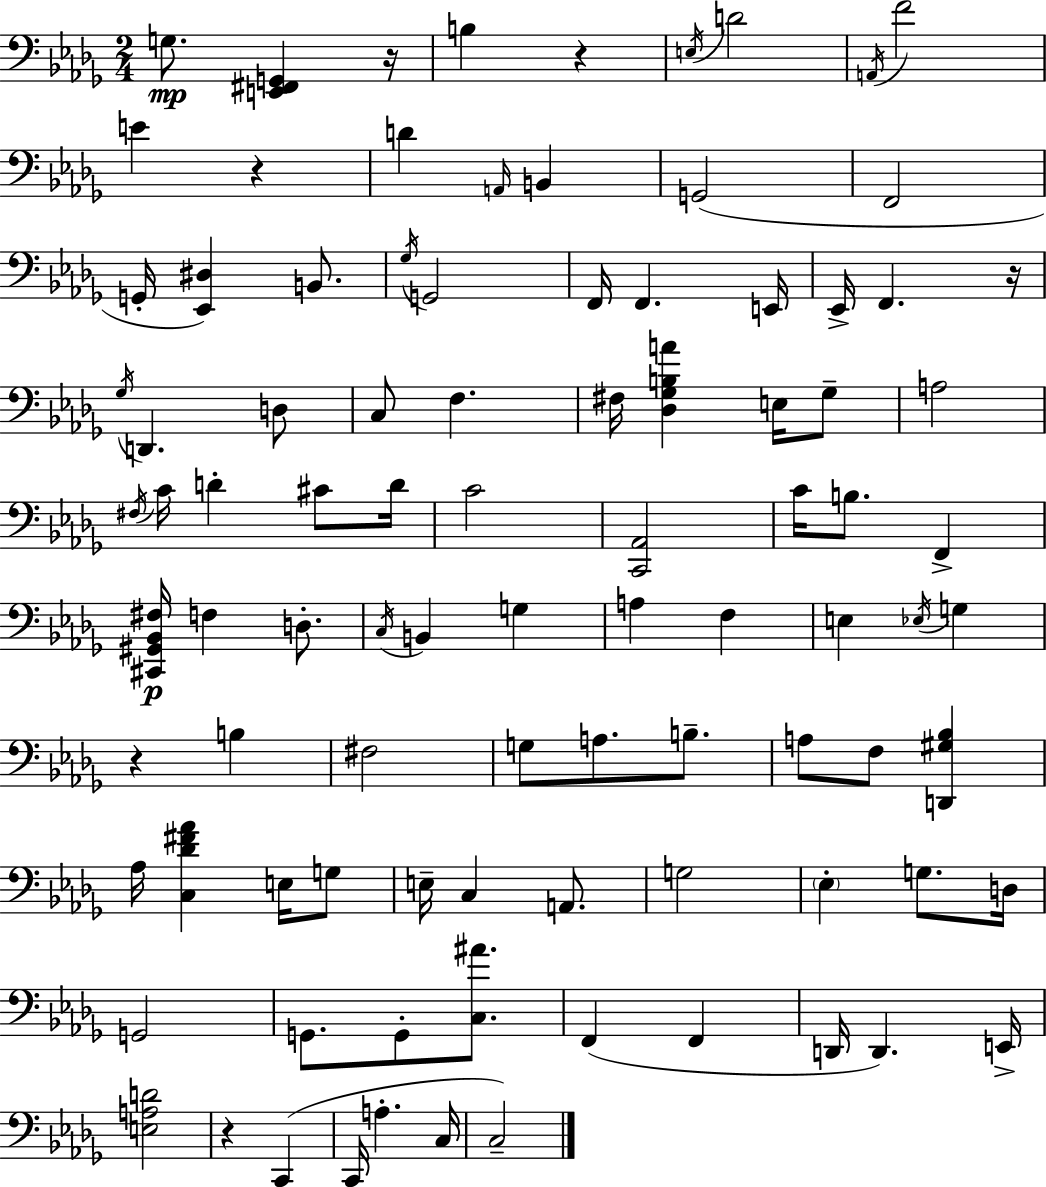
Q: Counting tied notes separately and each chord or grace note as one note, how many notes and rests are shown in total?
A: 94